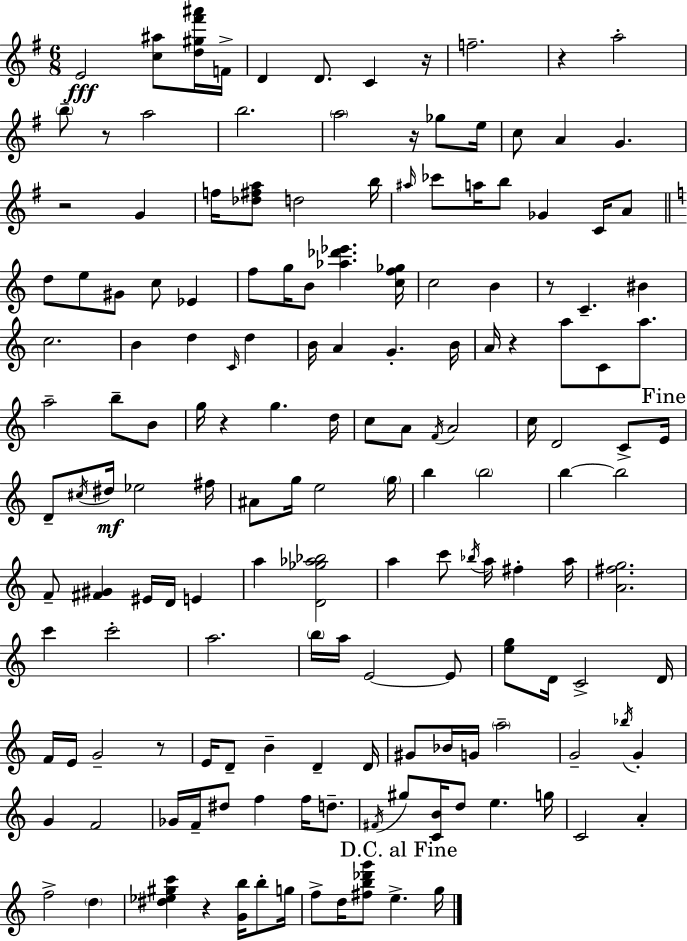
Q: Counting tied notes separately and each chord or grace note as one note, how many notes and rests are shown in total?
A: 161